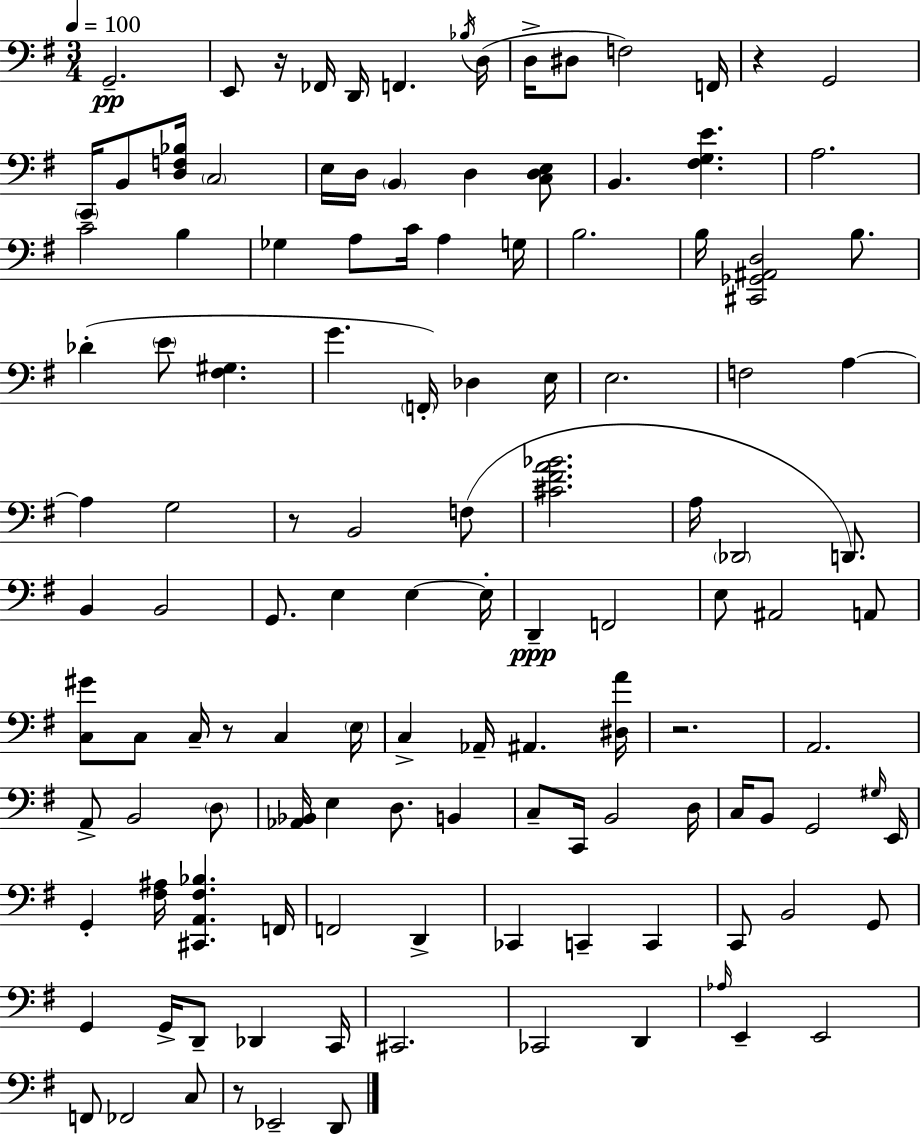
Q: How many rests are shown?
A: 6